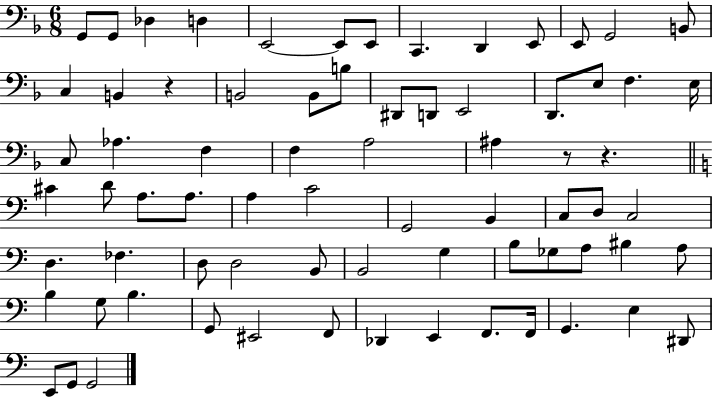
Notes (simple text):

G2/e G2/e Db3/q D3/q E2/h E2/e E2/e C2/q. D2/q E2/e E2/e G2/h B2/e C3/q B2/q R/q B2/h B2/e B3/e D#2/e D2/e E2/h D2/e. E3/e F3/q. E3/s C3/e Ab3/q. F3/q F3/q A3/h A#3/q R/e R/q. C#4/q D4/e A3/e. A3/e. A3/q C4/h G2/h B2/q C3/e D3/e C3/h D3/q. Fb3/q. D3/e D3/h B2/e B2/h G3/q B3/e Gb3/e A3/e B#3/q A3/e B3/q G3/e B3/q. G2/e E#2/h F2/e Db2/q E2/q F2/e. F2/s G2/q. E3/q D#2/e E2/e G2/e G2/h